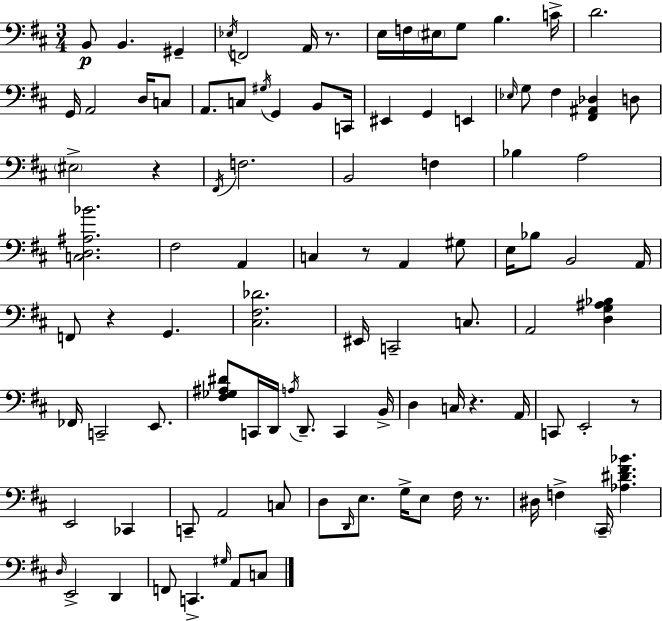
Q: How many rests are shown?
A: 7